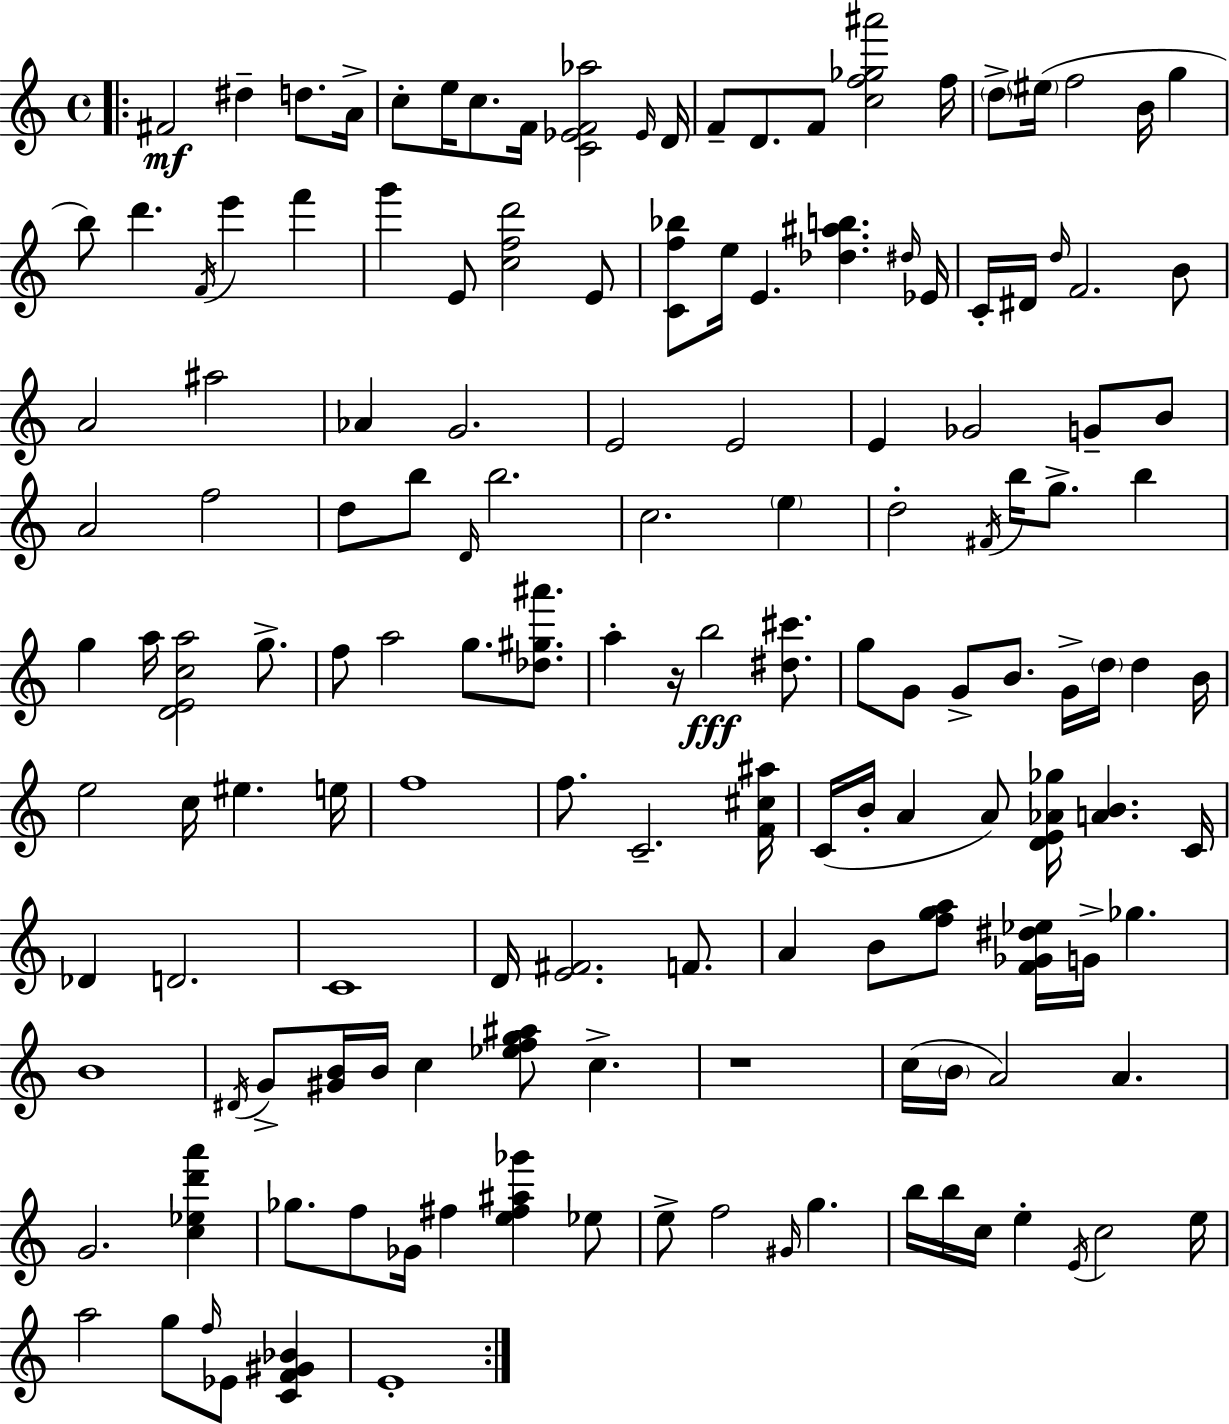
F#4/h D#5/q D5/e. A4/s C5/e E5/s C5/e. F4/s [C4,Eb4,F4,Ab5]/h {Eb4/s} D4/s F4/e D4/e. F4/e [C5,F5,Gb5,A#6]/h F5/s D5/e E#5/s F5/h B4/s G5/q B5/e D6/q. {F4/s} E6/q F6/q G6/q E4/e [C5,F5,D6]/h E4/e [C4,F5,Bb5]/e E5/s E4/q. [Db5,A#5,B5]/q. {D#5/s} Eb4/s C4/s D#4/s {D5/s} F4/h. B4/e A4/h A#5/h Ab4/q G4/h. E4/h E4/h E4/q Gb4/h G4/e B4/e A4/h F5/h D5/e B5/e {D4/s} B5/h. C5/h. E5/q D5/h {F#4/s} B5/s G5/e. B5/q G5/q A5/s [D4,E4,C5,A5]/h G5/e. F5/e A5/h G5/e. [Db5,G#5,A#6]/e. A5/q R/s B5/h [D#5,C#6]/e. G5/e G4/e G4/e B4/e. G4/s D5/s D5/q B4/s E5/h C5/s E#5/q. E5/s F5/w F5/e. C4/h. [F4,C#5,A#5]/s C4/s B4/s A4/q A4/e [D4,E4,Ab4,Gb5]/s [A4,B4]/q. C4/s Db4/q D4/h. C4/w D4/s [E4,F#4]/h. F4/e. A4/q B4/e [F5,G5,A5]/e [F4,Gb4,D#5,Eb5]/s G4/s Gb5/q. B4/w {D#4/s} G4/e [G#4,B4]/s B4/s C5/q [Eb5,F5,G5,A#5]/e C5/q. R/w C5/s B4/s A4/h A4/q. G4/h. [C5,Eb5,D6,A6]/q Gb5/e. F5/e Gb4/s F#5/q [E5,F#5,A#5,Gb6]/q Eb5/e E5/e F5/h {G#4/s} G5/q. B5/s B5/s C5/s E5/q {E4/s} C5/h E5/s A5/h G5/e {F5/s} Eb4/e [C4,F4,G#4,Bb4]/q E4/w